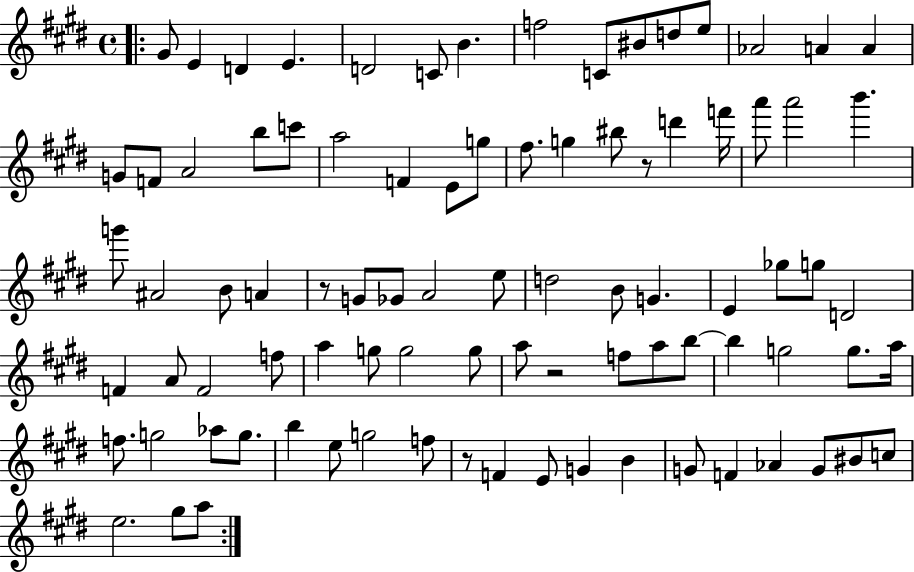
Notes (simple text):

G#4/e E4/q D4/q E4/q. D4/h C4/e B4/q. F5/h C4/e B#4/e D5/e E5/e Ab4/h A4/q A4/q G4/e F4/e A4/h B5/e C6/e A5/h F4/q E4/e G5/e F#5/e. G5/q B#5/e R/e D6/q F6/s A6/e A6/h B6/q. G6/e A#4/h B4/e A4/q R/e G4/e Gb4/e A4/h E5/e D5/h B4/e G4/q. E4/q Gb5/e G5/e D4/h F4/q A4/e F4/h F5/e A5/q G5/e G5/h G5/e A5/e R/h F5/e A5/e B5/e B5/q G5/h G5/e. A5/s F5/e. G5/h Ab5/e G5/e. B5/q E5/e G5/h F5/e R/e F4/q E4/e G4/q B4/q G4/e F4/q Ab4/q G4/e B#4/e C5/e E5/h. G#5/e A5/e